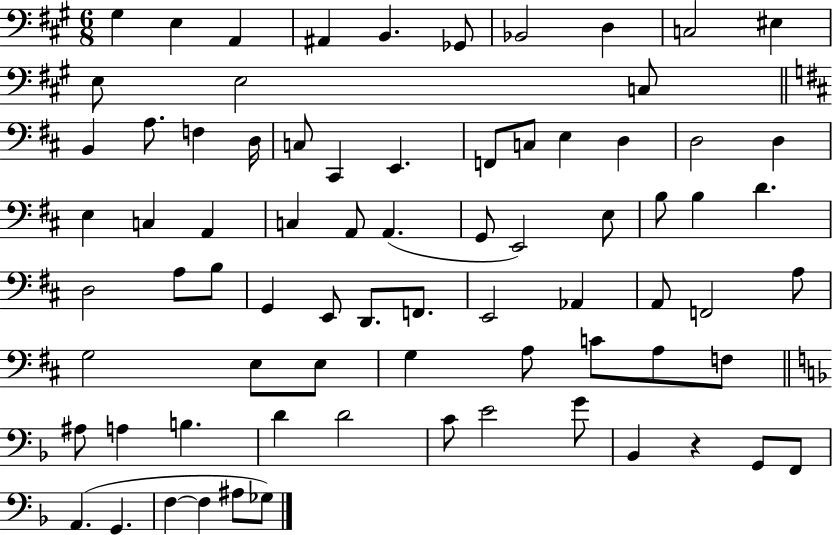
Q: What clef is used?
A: bass